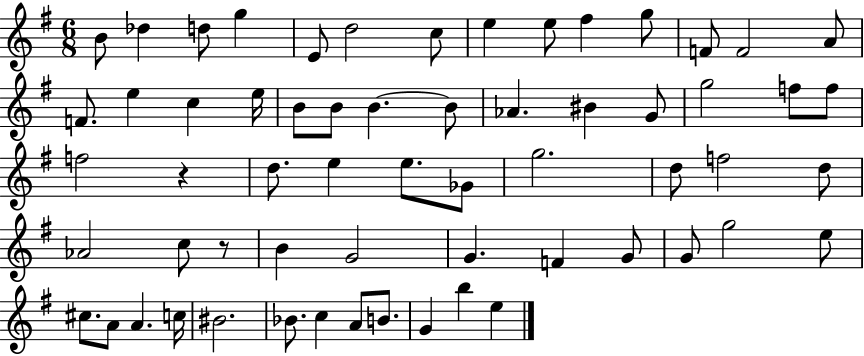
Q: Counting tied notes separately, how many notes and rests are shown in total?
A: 61